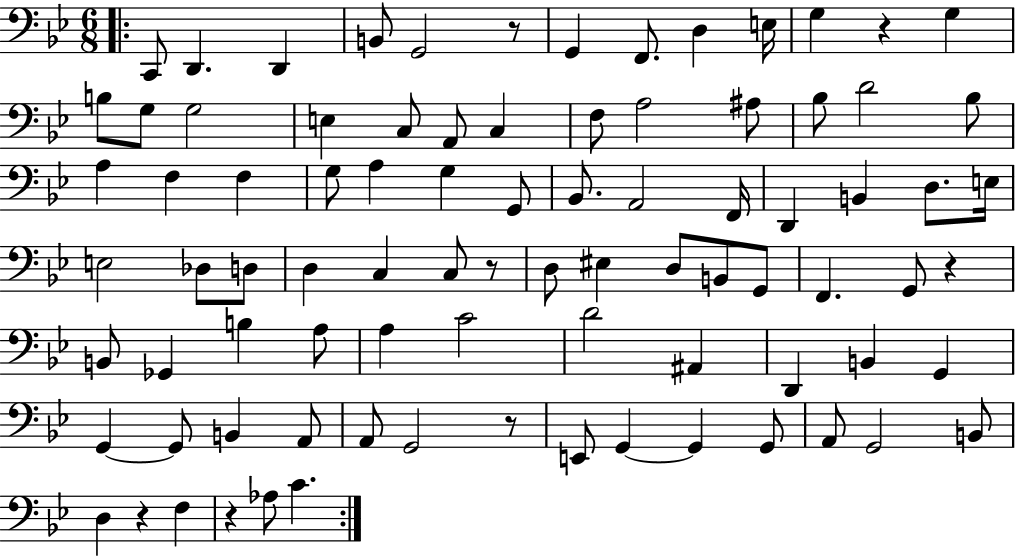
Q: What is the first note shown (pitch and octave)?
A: C2